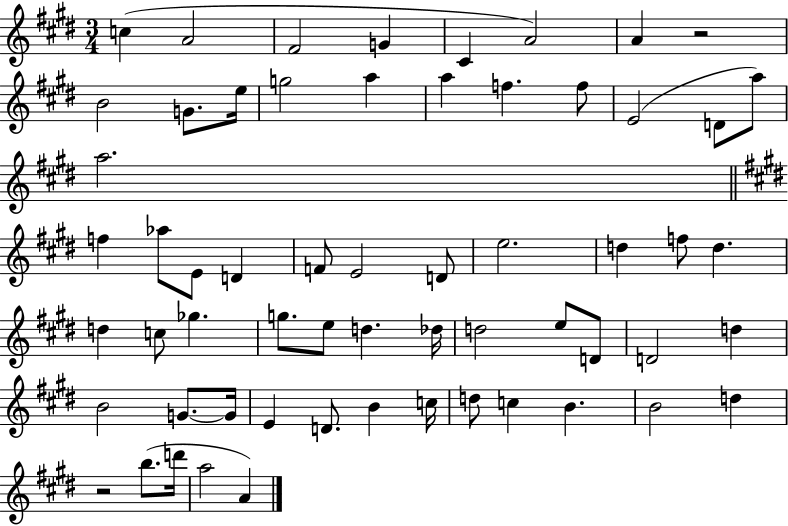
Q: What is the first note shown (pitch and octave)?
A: C5